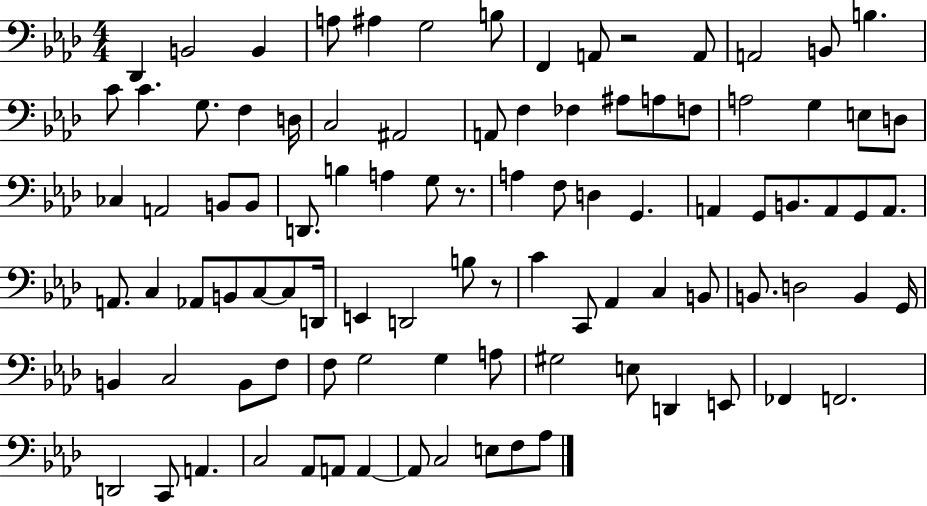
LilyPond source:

{
  \clef bass
  \numericTimeSignature
  \time 4/4
  \key aes \major
  des,4 b,2 b,4 | a8 ais4 g2 b8 | f,4 a,8 r2 a,8 | a,2 b,8 b4. | \break c'8 c'4. g8. f4 d16 | c2 ais,2 | a,8 f4 fes4 ais8 a8 f8 | a2 g4 e8 d8 | \break ces4 a,2 b,8 b,8 | d,8. b4 a4 g8 r8. | a4 f8 d4 g,4. | a,4 g,8 b,8. a,8 g,8 a,8. | \break a,8. c4 aes,8 b,8 c8~ c8 d,16 | e,4 d,2 b8 r8 | c'4 c,8 aes,4 c4 b,8 | b,8. d2 b,4 g,16 | \break b,4 c2 b,8 f8 | f8 g2 g4 a8 | gis2 e8 d,4 e,8 | fes,4 f,2. | \break d,2 c,8 a,4. | c2 aes,8 a,8 a,4~ | a,8 c2 e8 f8 aes8 | \bar "|."
}